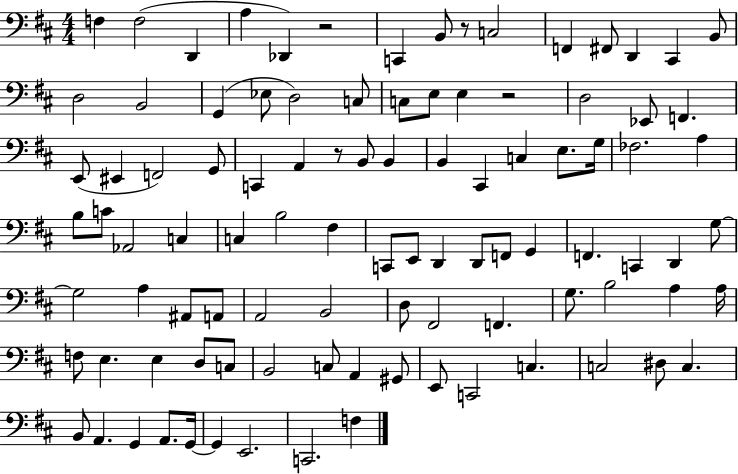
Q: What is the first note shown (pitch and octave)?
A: F3